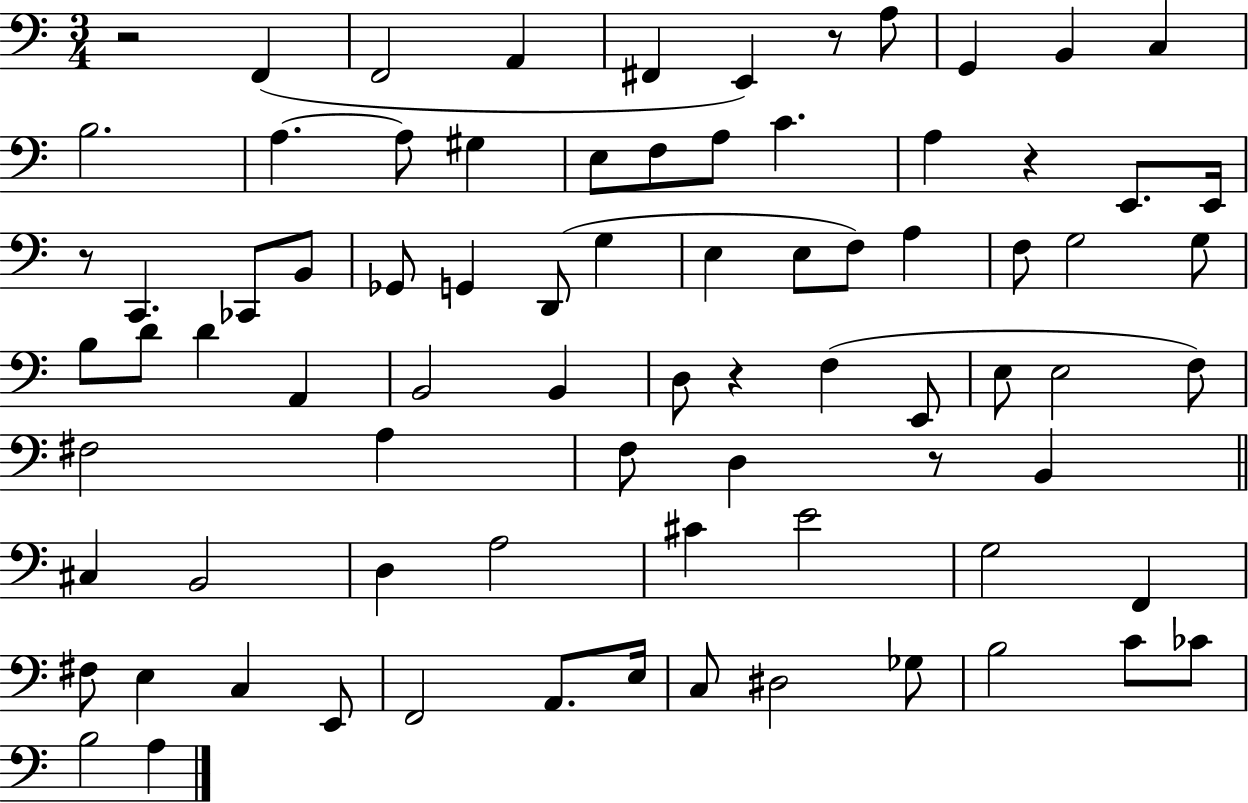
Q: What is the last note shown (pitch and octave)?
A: A3